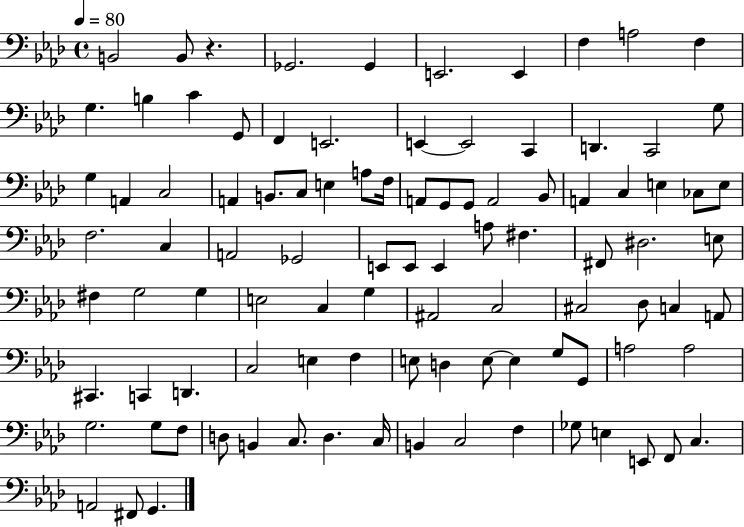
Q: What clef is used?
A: bass